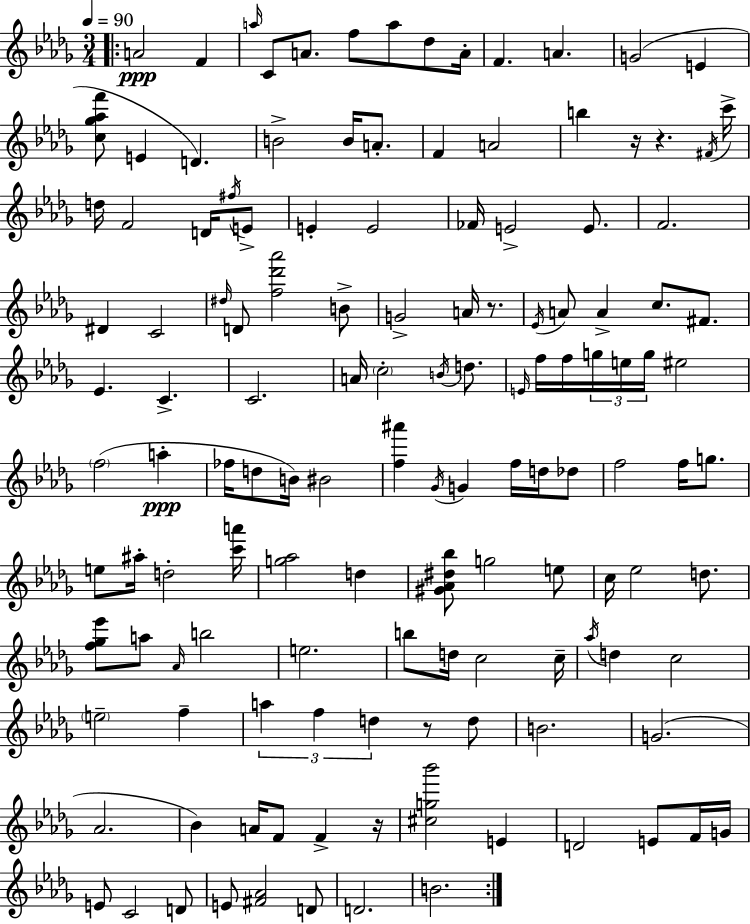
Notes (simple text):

A4/h F4/q {A5/s} C4/e A4/e. F5/e A5/e Db5/e A4/s F4/q. A4/q. G4/h E4/q [C5,Gb5,Ab5,F6]/e E4/q D4/q. B4/h B4/s A4/e. F4/q A4/h B5/q R/s R/q. {F#4/s} C6/s D5/s F4/h D4/s {F#5/s} E4/e E4/q E4/h Fb4/s E4/h E4/e. F4/h. D#4/q C4/h {D#5/s} D4/e [F5,Db6,Ab6]/h B4/e G4/h A4/s R/e. {Eb4/s} A4/e A4/q C5/e. F#4/e. Eb4/q. C4/q. C4/h. A4/s C5/h {B4/s} D5/e. {E4/s} F5/s F5/s 3(G5/s E5/s G5/s) E#5/h F5/h A5/q Fb5/s D5/e B4/s B#4/h [F5,A#6]/q {Gb4/s} G4/q F5/s D5/s Db5/e F5/h F5/s G5/e. E5/e A#5/s D5/h [C6,A6]/s [G5,Ab5]/h D5/q [G#4,Ab4,D#5,Bb5]/e G5/h E5/e C5/s Eb5/h D5/e. [F5,Gb5,Eb6]/e A5/e {Ab4/s} B5/h E5/h. B5/e D5/s C5/h C5/s {Ab5/s} D5/q C5/h E5/h F5/q 3(A5/q F5/q D5/q) R/e D5/e B4/h. G4/h. Ab4/h. Bb4/q A4/s F4/e F4/q R/s [C#5,G5,Bb6]/h E4/q D4/h E4/e F4/s G4/s E4/e C4/h D4/e E4/e [F#4,Ab4]/h D4/e D4/h. B4/h.